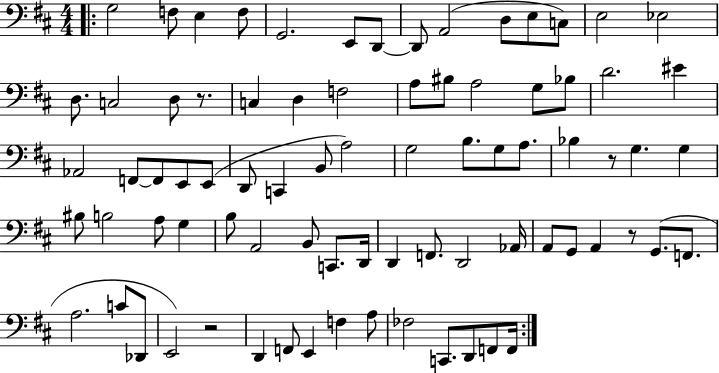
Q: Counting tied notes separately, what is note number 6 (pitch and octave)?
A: E2